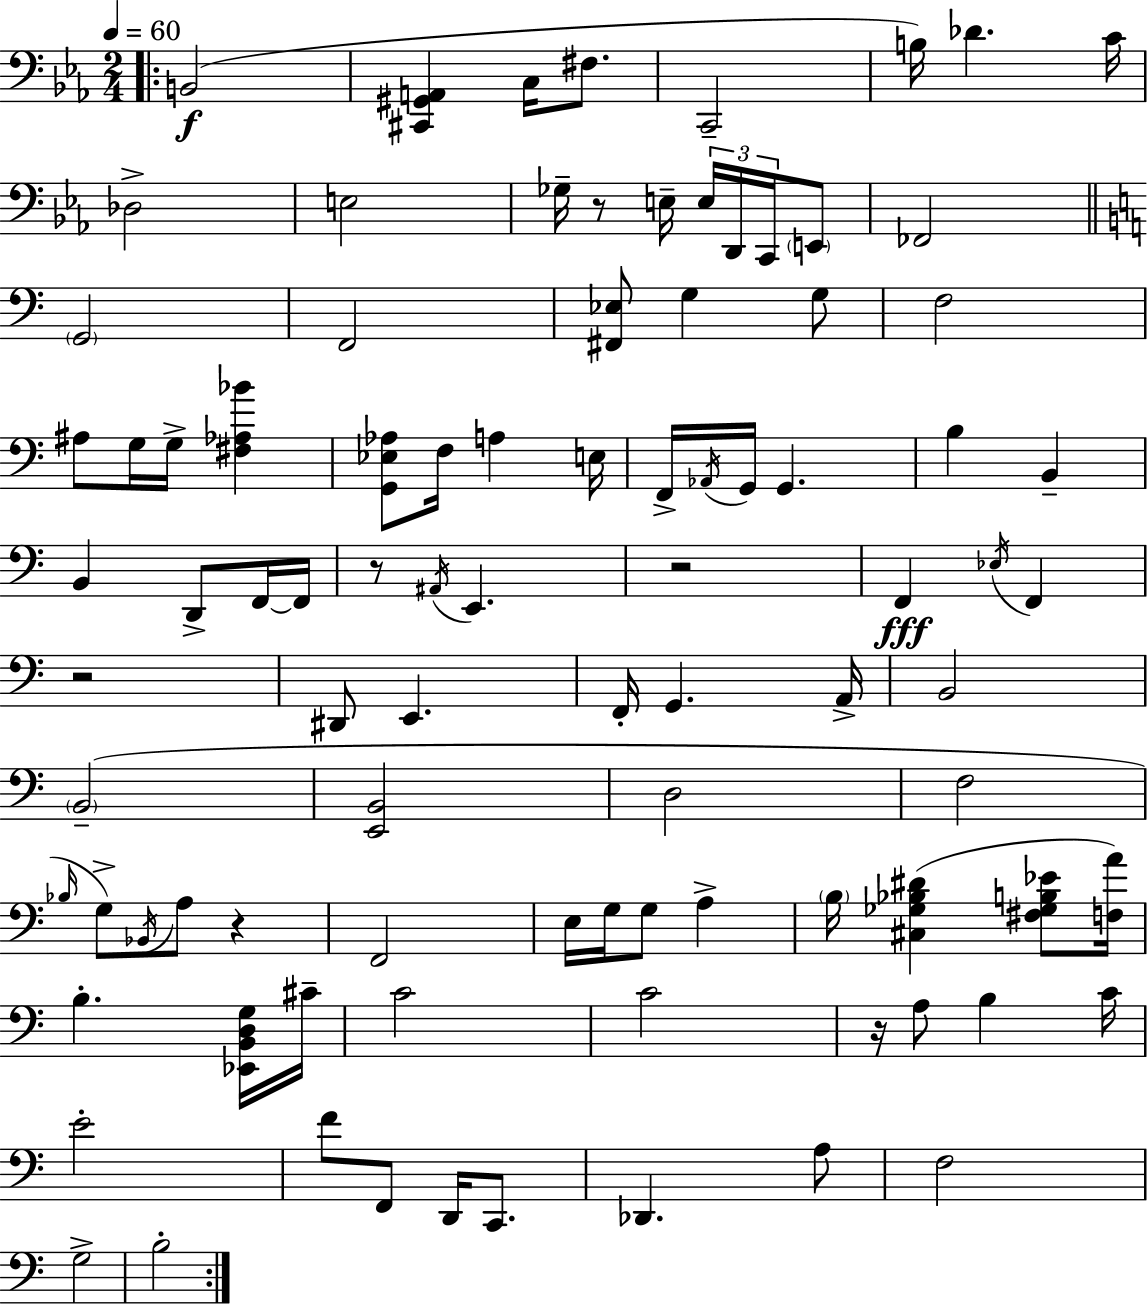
{
  \clef bass
  \numericTimeSignature
  \time 2/4
  \key ees \major
  \tempo 4 = 60
  \repeat volta 2 { \bar ".|:" b,2(\f | <cis, gis, a,>4 c16 fis8. | c,2-- | b16) des'4. c'16 | \break des2-> | e2 | ges16-- r8 e16-- \tuplet 3/2 { e16 d,16 c,16 } \parenthesize e,8 | fes,2 | \break \bar "||" \break \key c \major \parenthesize g,2 | f,2 | <fis, ees>8 g4 g8 | f2 | \break ais8 g16 g16-> <fis aes bes'>4 | <g, ees aes>8 f16 a4 e16 | f,16-> \acciaccatura { aes,16 } g,16 g,4. | b4 b,4-- | \break b,4 d,8-> f,16~ f,16 | r8 \acciaccatura { ais,16 } e,4. | r2 | f,4\fff \acciaccatura { ees16 } f,4 | \break r2 | dis,8 e,4. | f,16-. g,4. a,16-> | b,2 | \break \parenthesize b,2--( | <e, b,>2 | d2 | f2 | \break \grace { bes16 }) g8-> \acciaccatura { bes,16 } a8 r4 | f,2 | e16 g16 g8 a4-> | \parenthesize b16 <cis ges bes dis'>4( <fis ges b ees'>8 <f a'>16) | \break b4.-. <ees, b, d g>16 cis'16-- | c'2 | c'2 | r16 a8 b4 c'16 | \break e'2-. | f'8 f,8 d,16 c,8. | des,4. a8 | f2 | \break g2-> | b2-. | }
}